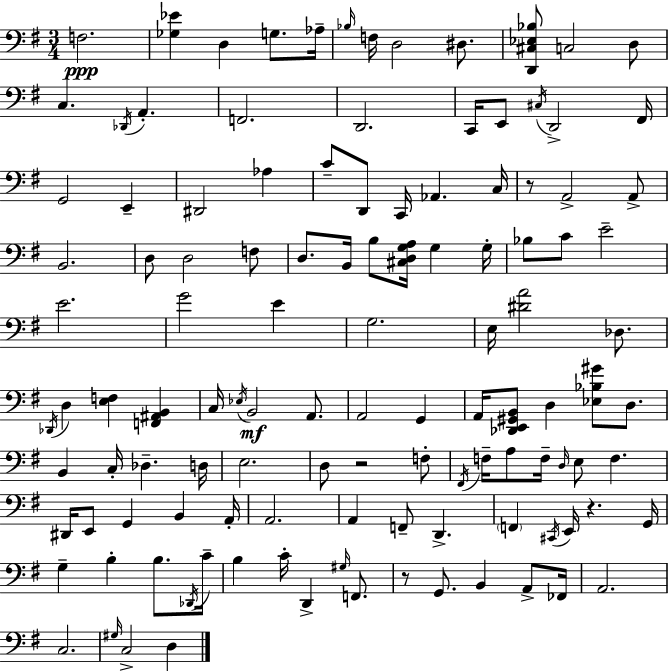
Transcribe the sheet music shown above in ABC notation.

X:1
T:
M:3/4
L:1/8
K:Em clef=bass
!ppp!=F,6 | [_G,_E]2 D,2 =G,3/2 !tenuto!_A,/2 | {_B,/2} =F,/2 D,4 ^D,3/2 | [D,,^C,_E,_B,] =C,4 D, |
C,3 {/_D,,/2} .A,,3 | =F,,6 | D,,6 | C,,/2 E,, {/^C,/2} !accent!D,,4 F,,/2 |
G,,4 !tenuto!E,,2 | ^D,,4 _A,2 | !tenuto!C D,, C,,/2 _A,,3 C,/2 | z !accent!A,,4 !accent!A,, |
B,,6 | D, D,4 =F, | D,3/2 B,,/2 B, [^C,D,G,A,]/2 G,2 .G,/2 | _B, C !tenuto!E4 |
E6 | G4 E2 | G,6 | E,/2 [^DA]4 _D,3/2 |
{/_D,,/2} =D,2 [E,=F,]2 [=F,,^A,,B,,]2 | C,/2 {/_E,/2} !mf!B,,4 A,,3/2 | A,,4 G,,2 | A,,/2 [_D,,E,,^G,,B,,] =D,2 [_E,_B,^G] =D,3/2 |
B,,2 .C,/2 !tenuto!_D,3 =D,/2 | E,6 | D, z4 .=F, | {/F,,/2} !tenuto!=F,/2 A, !tenuto!=F,/2 {D,/2} E, =F,3 |
^D,,/2 E,, G,,2 B,,2 .A,,/2 | A,,6 | A,,2 !tenuto!=F,, !accent!D,,3 | =F,,2 {/^C,,/2} E,,/2 z3 G,,/2 |
!tenuto!G,2 .B,2 B,3/2 {/_D,,/2} !tenuto!C/2 | B,2 .C/2 !accent!D,,2 {^G,/2} =F,,3/2 | z G,,3/2 B,,2 !accent!A,, _F,,/2 | A,,6 |
C,6 | {^G,/2} !accent!C,4 D,2 |]